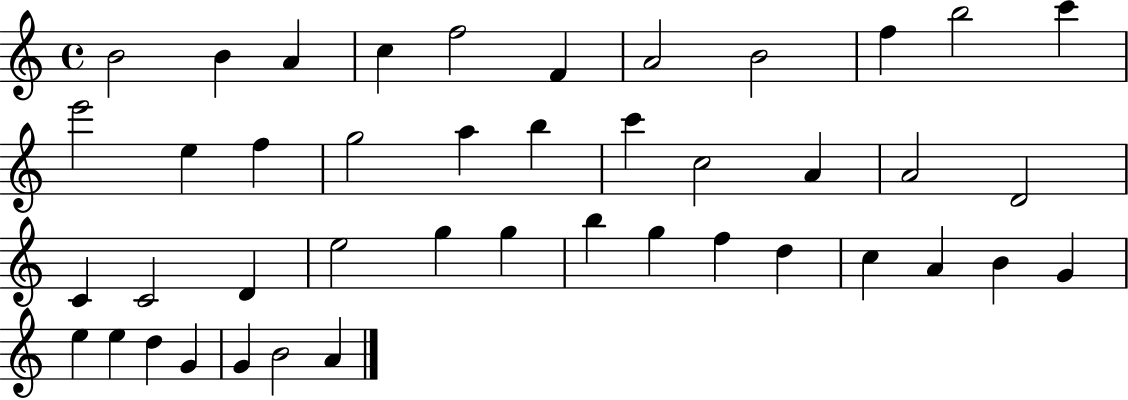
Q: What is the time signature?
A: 4/4